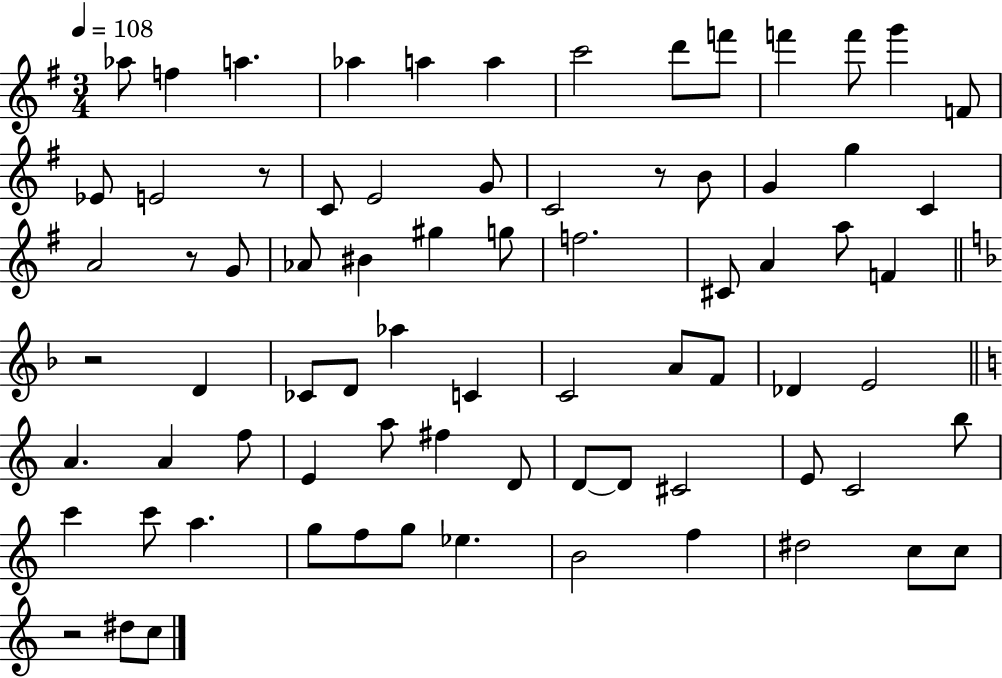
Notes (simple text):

Ab5/e F5/q A5/q. Ab5/q A5/q A5/q C6/h D6/e F6/e F6/q F6/e G6/q F4/e Eb4/e E4/h R/e C4/e E4/h G4/e C4/h R/e B4/e G4/q G5/q C4/q A4/h R/e G4/e Ab4/e B#4/q G#5/q G5/e F5/h. C#4/e A4/q A5/e F4/q R/h D4/q Cb4/e D4/e Ab5/q C4/q C4/h A4/e F4/e Db4/q E4/h A4/q. A4/q F5/e E4/q A5/e F#5/q D4/e D4/e D4/e C#4/h E4/e C4/h B5/e C6/q C6/e A5/q. G5/e F5/e G5/e Eb5/q. B4/h F5/q D#5/h C5/e C5/e R/h D#5/e C5/e